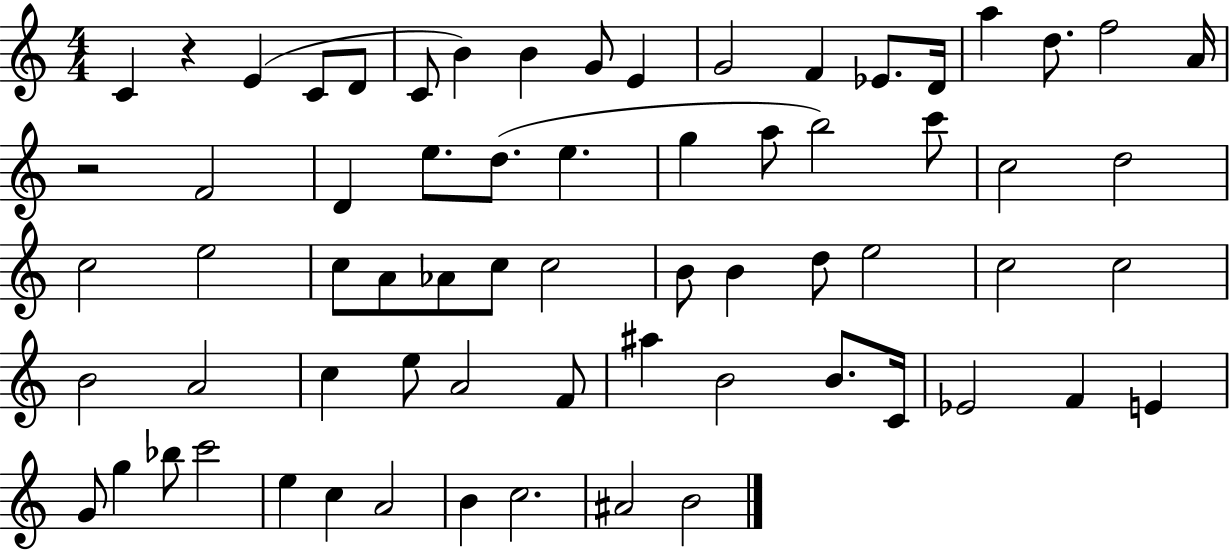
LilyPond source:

{
  \clef treble
  \numericTimeSignature
  \time 4/4
  \key c \major
  c'4 r4 e'4( c'8 d'8 | c'8 b'4) b'4 g'8 e'4 | g'2 f'4 ees'8. d'16 | a''4 d''8. f''2 a'16 | \break r2 f'2 | d'4 e''8. d''8.( e''4. | g''4 a''8 b''2) c'''8 | c''2 d''2 | \break c''2 e''2 | c''8 a'8 aes'8 c''8 c''2 | b'8 b'4 d''8 e''2 | c''2 c''2 | \break b'2 a'2 | c''4 e''8 a'2 f'8 | ais''4 b'2 b'8. c'16 | ees'2 f'4 e'4 | \break g'8 g''4 bes''8 c'''2 | e''4 c''4 a'2 | b'4 c''2. | ais'2 b'2 | \break \bar "|."
}